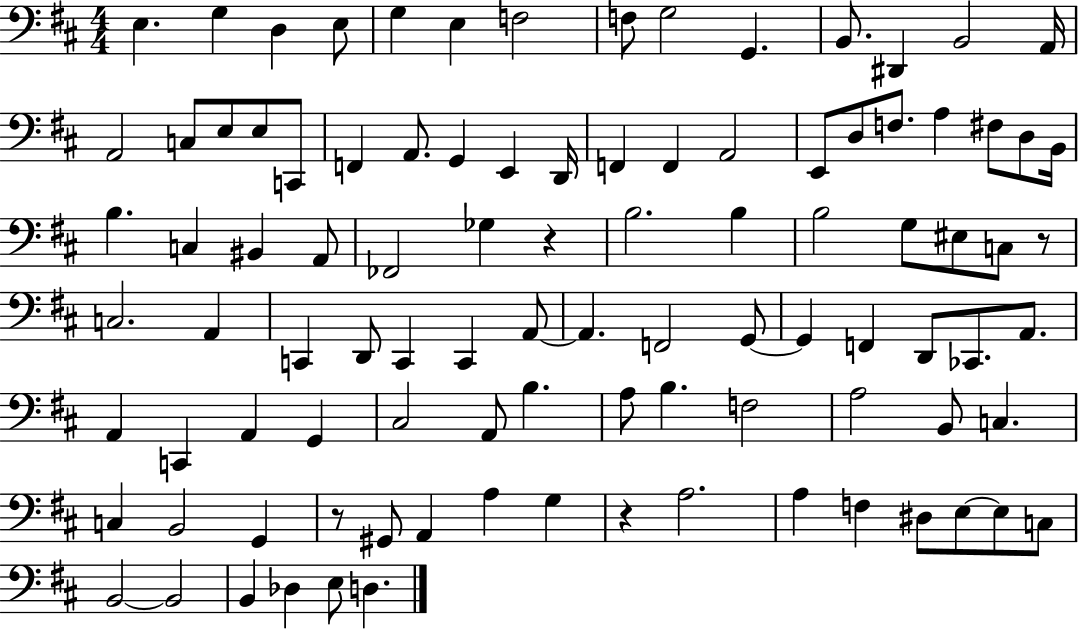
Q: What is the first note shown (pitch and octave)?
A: E3